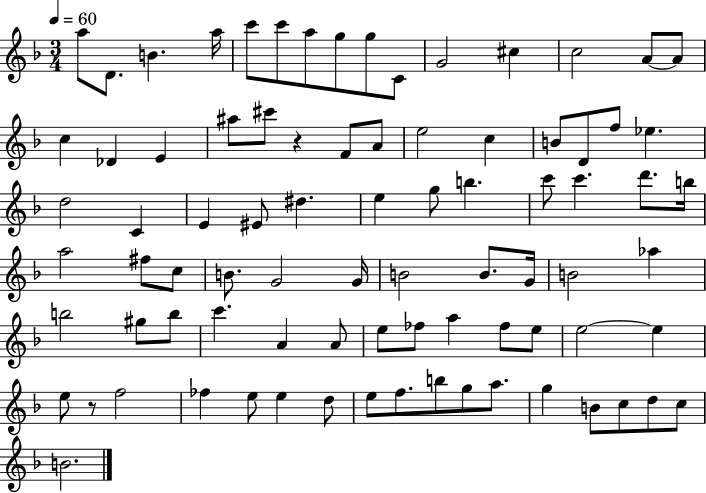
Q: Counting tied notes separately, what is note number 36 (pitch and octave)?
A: B5